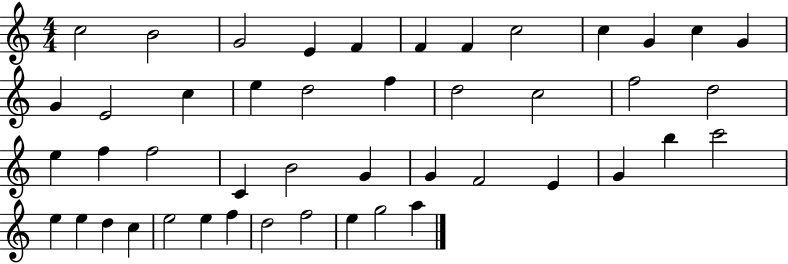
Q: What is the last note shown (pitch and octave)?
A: A5